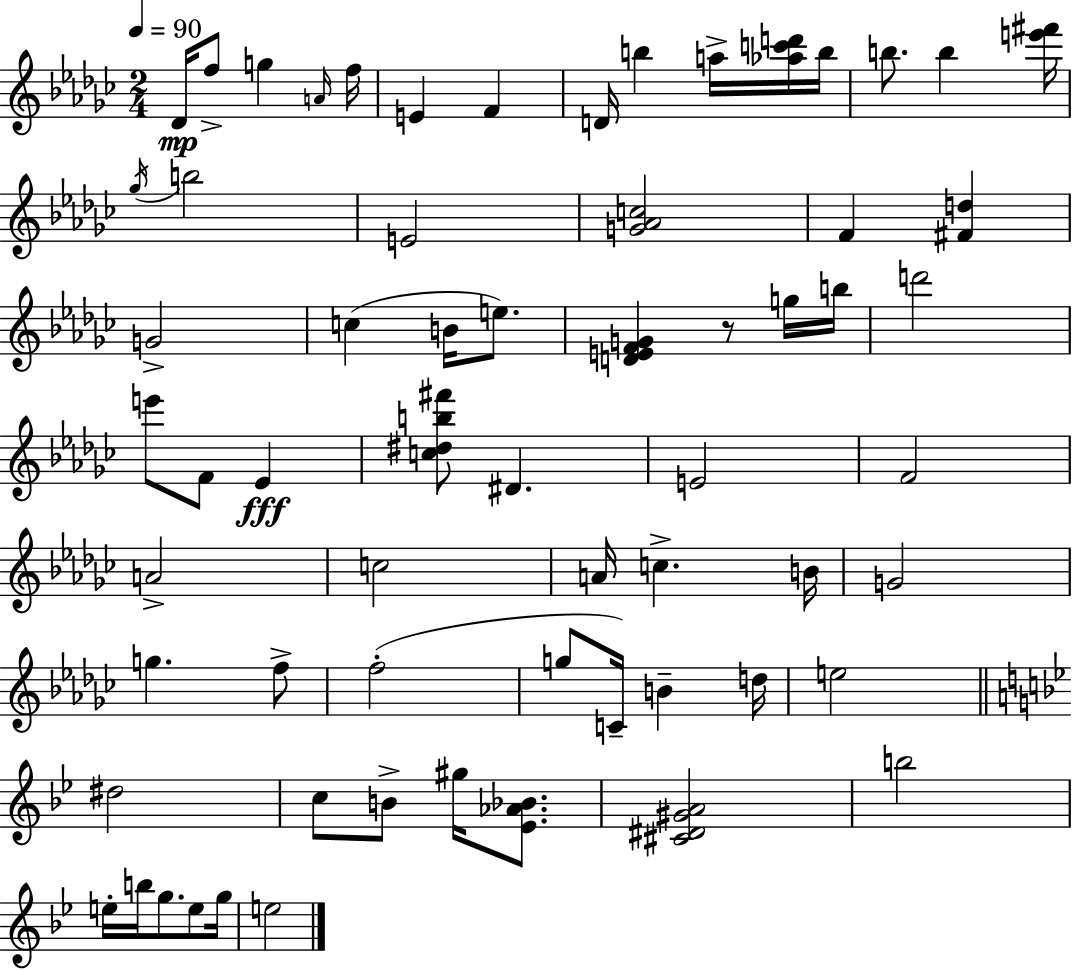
Db4/s F5/e G5/q {A4/s} F5/s E4/q F4/q D4/s B5/q A5/s [Ab5,C6,D6]/s B5/s B5/e. B5/q [E6,F#6]/s {Gb5/s} B5/h E4/h [G4,Ab4,C5]/h F4/q [F#4,D5]/q G4/h C5/q B4/s E5/e. [D4,E4,F4,G4]/q R/e G5/s B5/s D6/h E6/e F4/e Eb4/q [C5,D#5,B5,F#6]/e D#4/q. E4/h F4/h A4/h C5/h A4/s C5/q. B4/s G4/h G5/q. F5/e F5/h G5/e C4/s B4/q D5/s E5/h D#5/h C5/e B4/e G#5/s [Eb4,Ab4,Bb4]/e. [C#4,D#4,G#4,A4]/h B5/h E5/s B5/s G5/e. E5/e G5/s E5/h